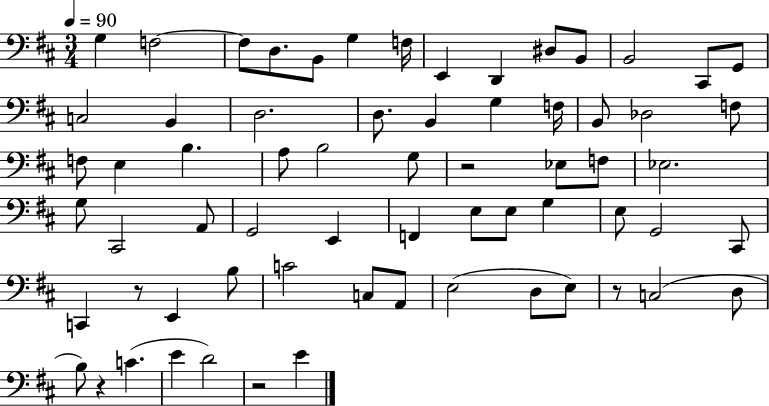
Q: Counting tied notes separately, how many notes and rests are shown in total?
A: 66